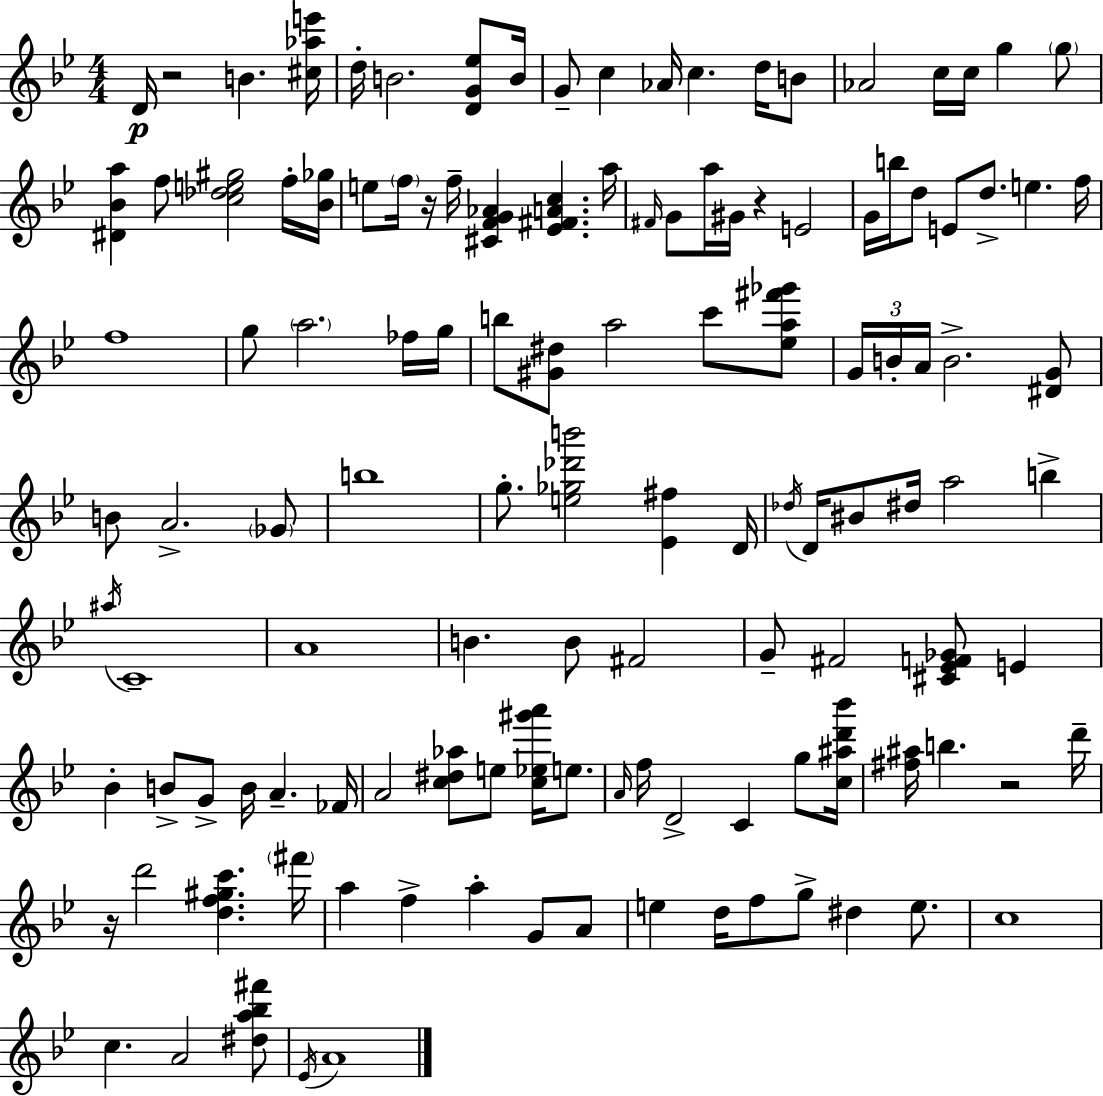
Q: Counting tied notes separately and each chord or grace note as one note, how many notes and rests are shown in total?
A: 125